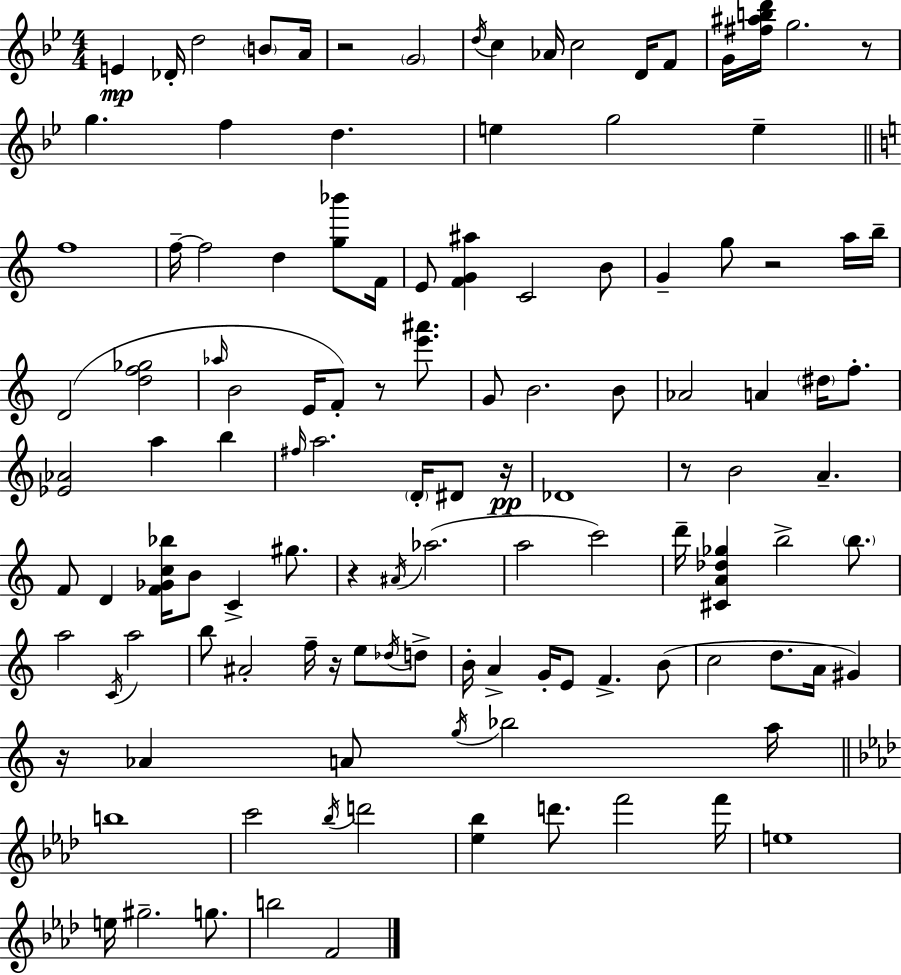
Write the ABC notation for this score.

X:1
T:
M:4/4
L:1/8
K:Gm
!mp!=E2 ._D/2 =d4 =B A/2 | z4 G4 | {/d/2} c2 _A/2 c4 D/2 F | G/2 [^f^a=bd']/2 g6 z |
g3 f2 d3 | =e2 g4 !tenuto!=e2 ||
K:Am
f8 | !tenuto!f/2- f4 d2 [g_b'] F/2 | E [FG^a]2 C4 B | !tenuto!G2 g z4 a/2 !tenuto!b/2 |
(D4 [df_g]4 | {_a/2} B4 E/2 .F) z [e'^a']3/2 | G B6 B | _A4 =A2 ^d/2 .f3/2 |
[_E_A]4 =a2 b2 | {^f/2} a6 .D/2 ^D !pp!z/2 | _D8 | z B4 !tenuto!A3 |
F D2 [F_Gc_b]/2 =B !accent!C2 ^g3/2 | z2 {/^A/2} (_a6 | a4 c'4) | !tenuto!d'/2 [^CA_d_g]2 !accent!b4 b3/2 |
a4 {/C/2} a4 | b .^A4 !tenuto!f/2 z/2 e {/_d/2} !accent!=d | .B/2 !accent!A2 .G/2 E !accent!F3 (B | c4 d3/2 A/2 ^G2) |
z/2 _A2 =A {/g/2} _b4 =a/2 ||
K:Fm
=b8 | c'4 {/b/2} =d'4 | [eb]2 =d'3/2 f'4 f'/2 | =e8 |
=e/2 !tenuto!^g6 =g3/2 | =b4 F4 |]